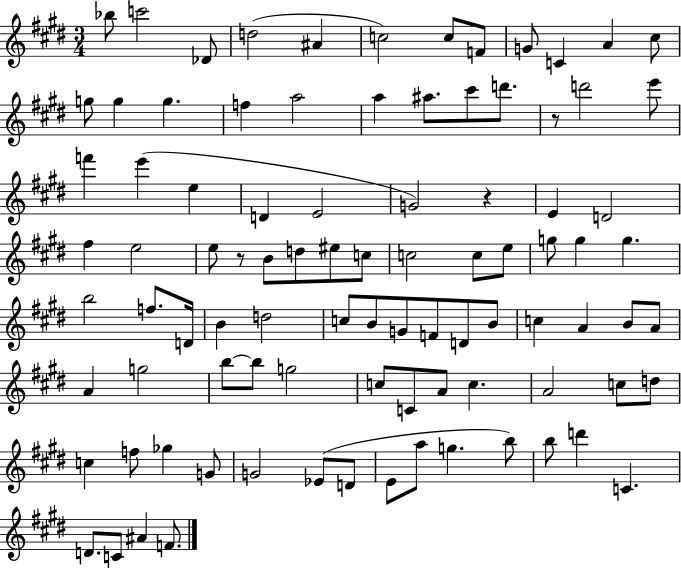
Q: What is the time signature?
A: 3/4